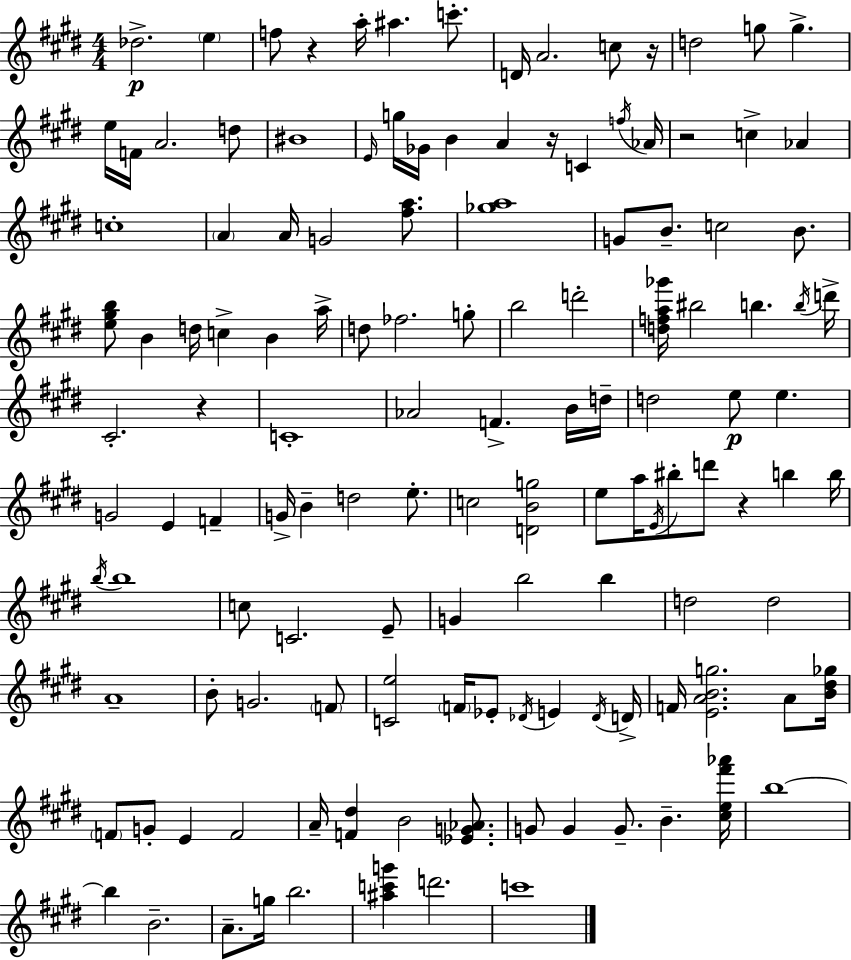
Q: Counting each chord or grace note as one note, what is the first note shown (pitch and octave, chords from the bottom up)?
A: Db5